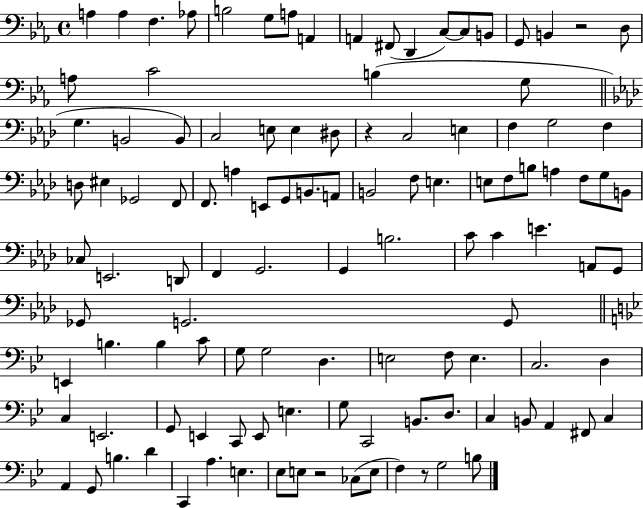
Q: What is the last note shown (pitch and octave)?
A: B3